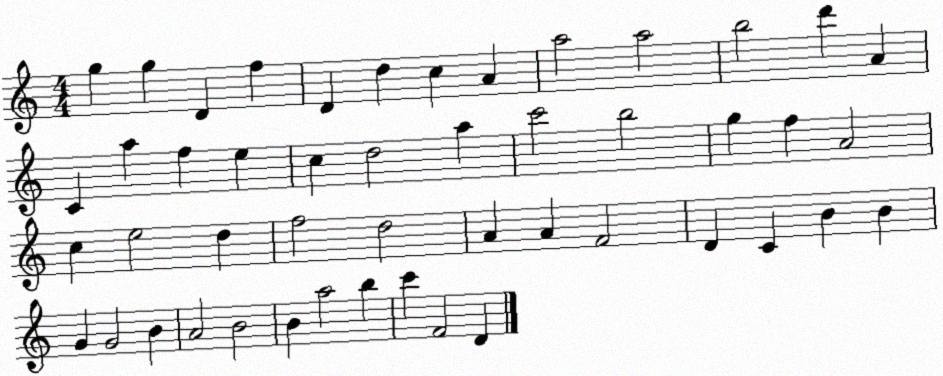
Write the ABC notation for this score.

X:1
T:
M:4/4
L:1/8
K:C
g2 g2 D2 f2 | D2 d2 c2 A2 | a4 a4 | b4 d'2 A2 |
C2 a2 f2 e2 | c2 d4 a2 | c'4 b4 | g2 f2 A4 |
c2 e4 d2 | f4 d4 | A2 A2 F4 | D2 C2 B2 B2 |
G2 G4 B2 | A4 B4 | B2 a4 b2 | c'2 F4 D2 |]